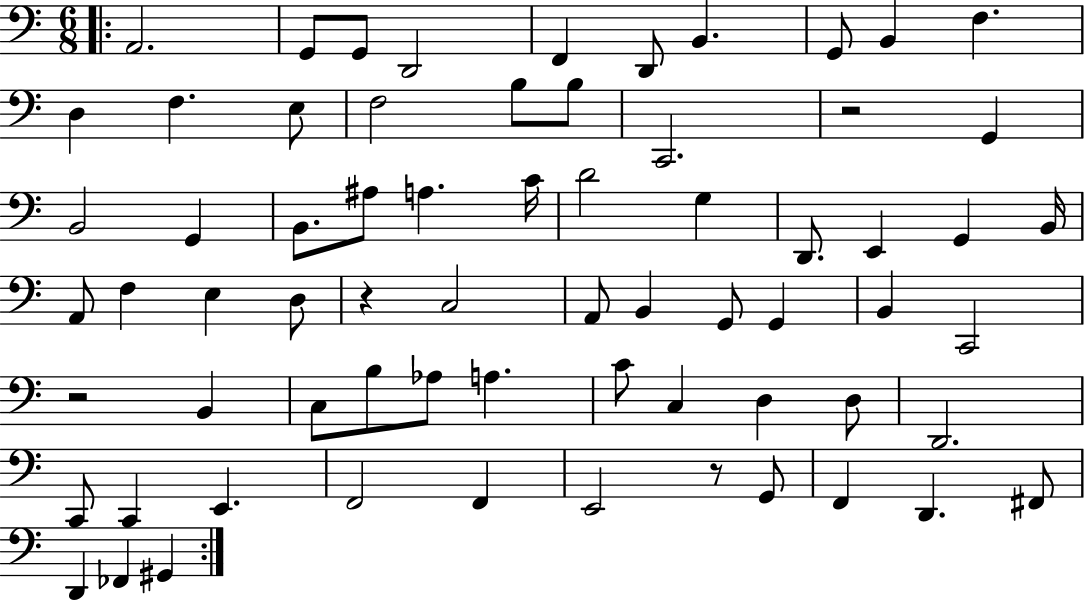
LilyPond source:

{
  \clef bass
  \numericTimeSignature
  \time 6/8
  \key c \major
  \repeat volta 2 { \bar ".|:" a,2. | g,8 g,8 d,2 | f,4 d,8 b,4. | g,8 b,4 f4. | \break d4 f4. e8 | f2 b8 b8 | c,2. | r2 g,4 | \break b,2 g,4 | b,8. ais8 a4. c'16 | d'2 g4 | d,8. e,4 g,4 b,16 | \break a,8 f4 e4 d8 | r4 c2 | a,8 b,4 g,8 g,4 | b,4 c,2 | \break r2 b,4 | c8 b8 aes8 a4. | c'8 c4 d4 d8 | d,2. | \break c,8 c,4 e,4. | f,2 f,4 | e,2 r8 g,8 | f,4 d,4. fis,8 | \break d,4 fes,4 gis,4 | }
}